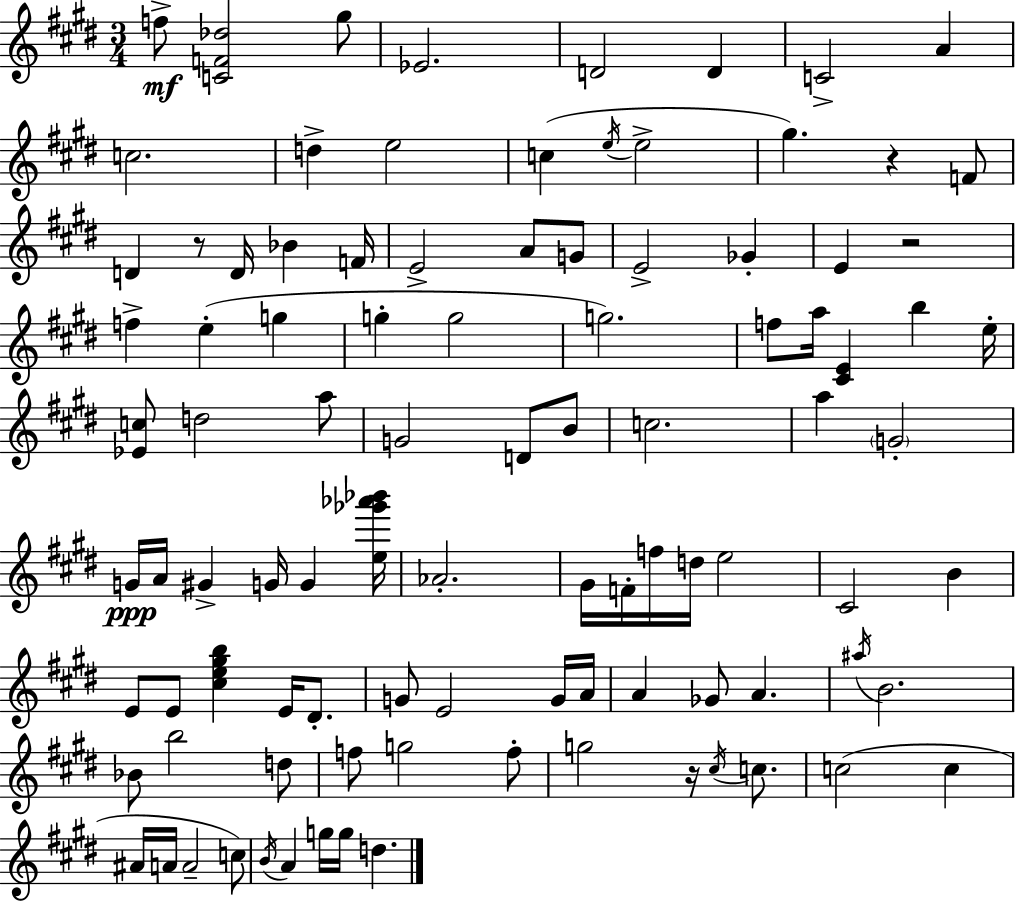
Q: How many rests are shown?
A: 4